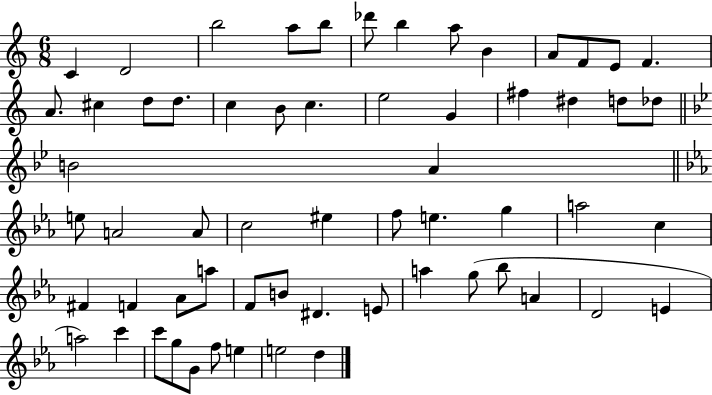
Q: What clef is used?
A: treble